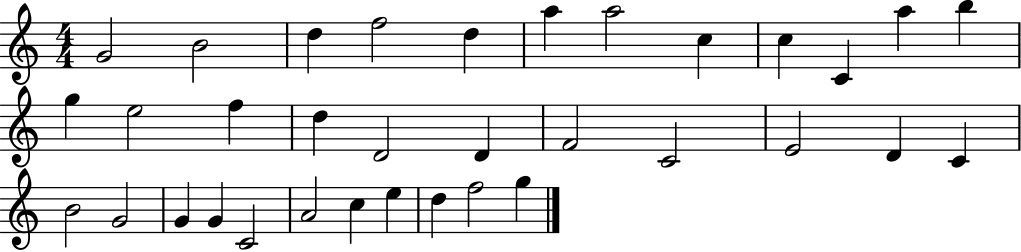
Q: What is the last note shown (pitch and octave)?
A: G5